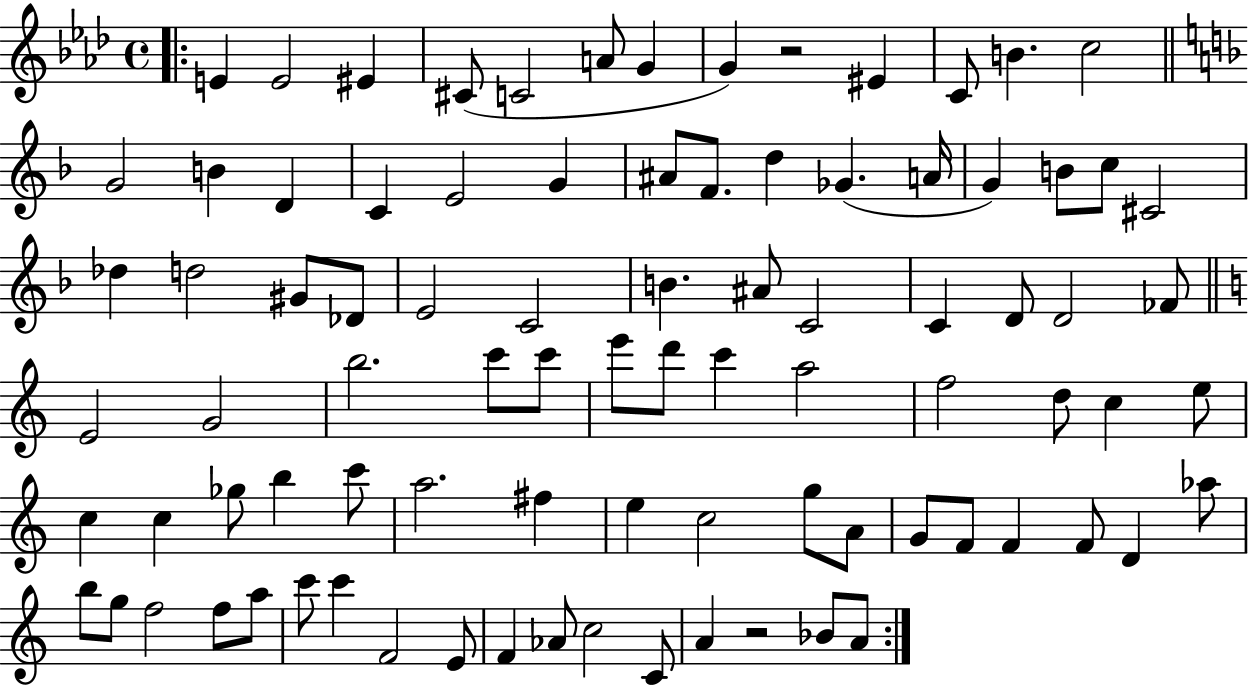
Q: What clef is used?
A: treble